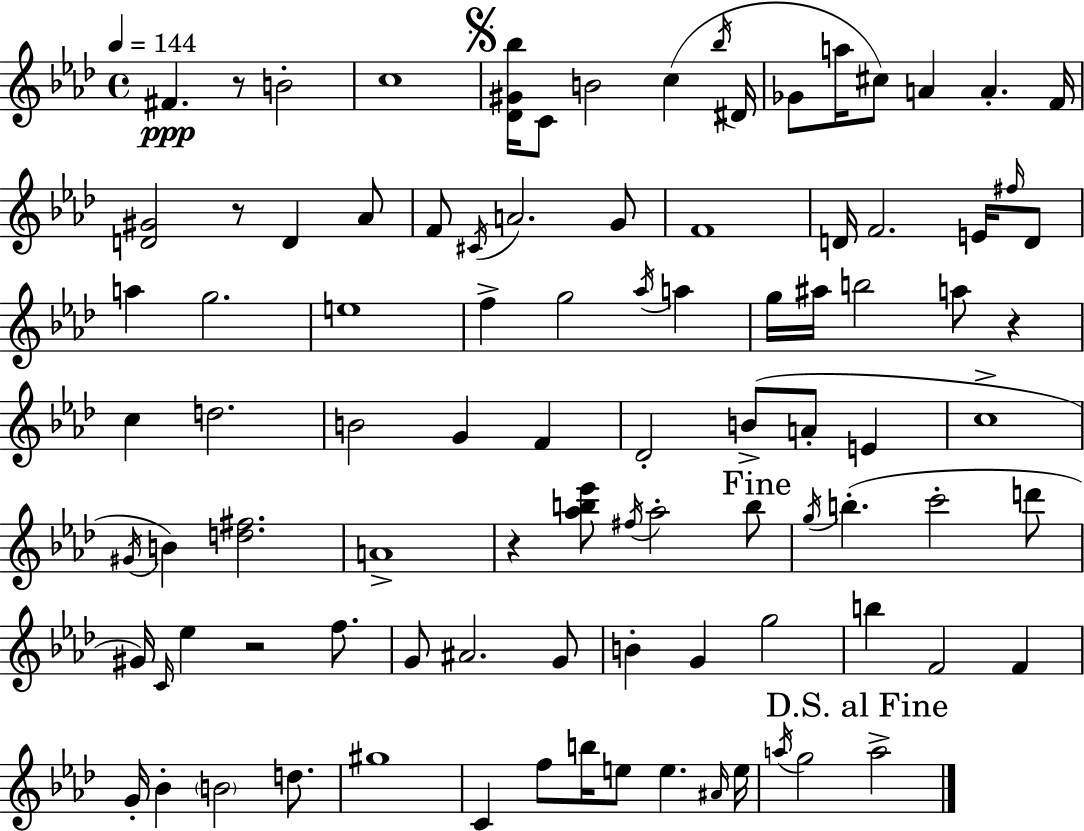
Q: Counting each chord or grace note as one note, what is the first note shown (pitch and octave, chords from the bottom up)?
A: F#4